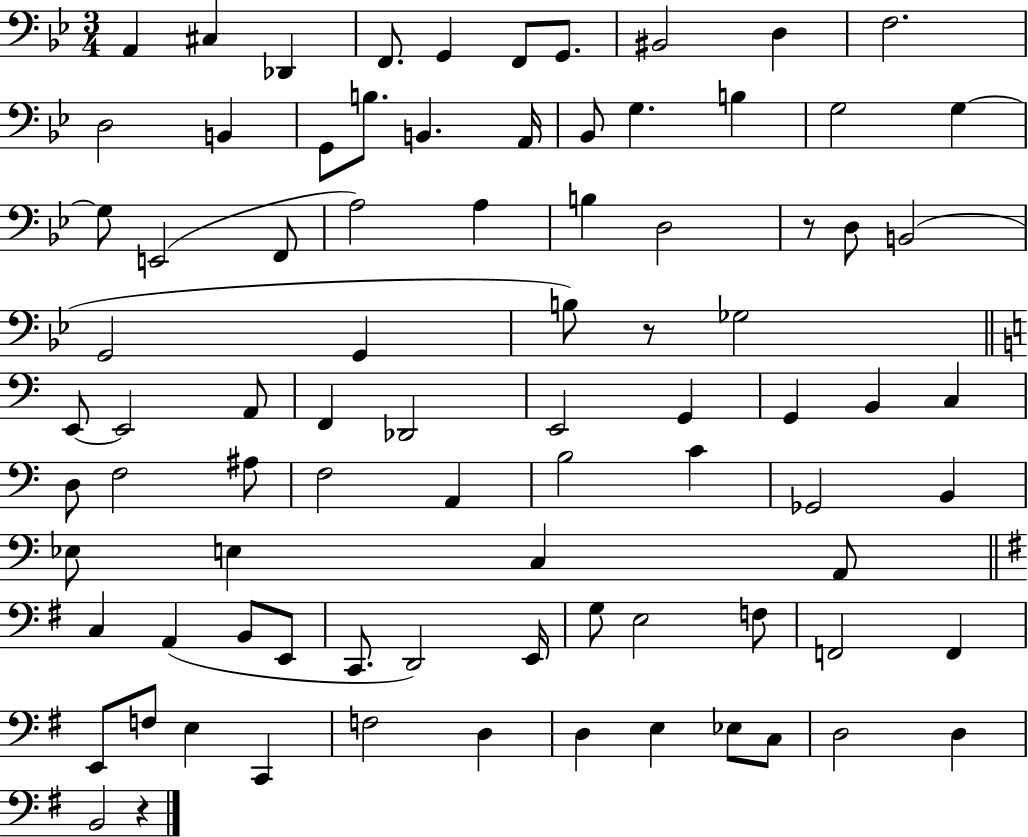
X:1
T:
M:3/4
L:1/8
K:Bb clef=bass
A,,2 ^C,2 _D,,2 | F,,3/2 G,,2 F,, G,,3/2 | ^B,,4 D,2 | F,6 |
D,4 =B,,2 | G,, =B,3/2 =B,,3 A,,/2 | B,, G,3 =B,2 | G,4 G,2- |
G, (=E,,4 F,, | A,4) A,2 | =B,2 D,4 | z D, (=B,,4 |
G,,4 G,,2 | =B,) z _G,4 ||
K:Am clef=bass
E,,- E,,4 A,, | F,,2 _D,,4 | E,,4 G,,2 | G,,2 B,,2 C,2 |
D, F,4 ^A, | F,4 A,,2 | B,4 C2 | _G,,4 B,,2 |
_E, =E,2 C,2 A,, ||
K:G clef=bass
C,2 (A,,2 B,, E,, | C,,3/2 D,,4) E,,/2 | G, E,4 =F, | =F,,4 =F,,2 |
E,, =F, E,2 C,,2 | =F,4 D,2 | D,2 E,2 _E, C, | D,4 D,2 |
B,,4 z2 |]